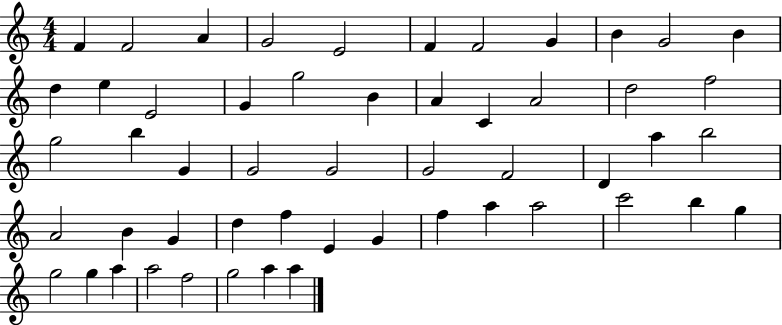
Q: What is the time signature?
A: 4/4